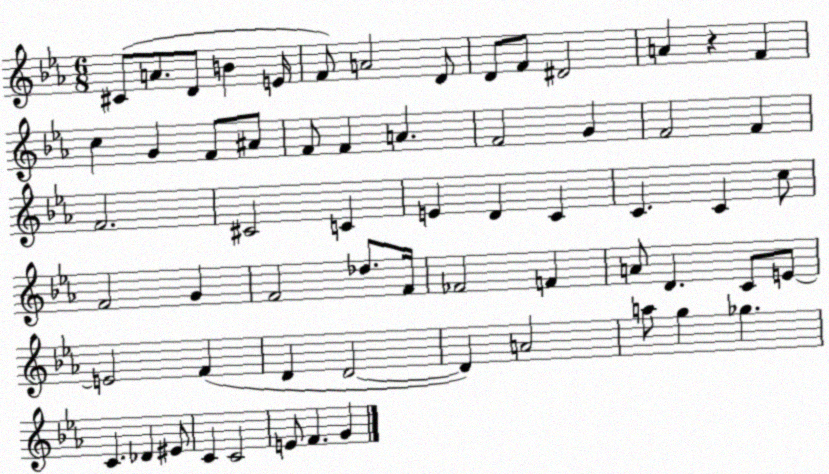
X:1
T:
M:6/8
L:1/8
K:Eb
(^C =A3/2 D =B2 =E/2 | F) =A4 D | D F ^D4 | =A2 z2 F2 |
c2 G2 F ^A | F F2 =A3 | F4 G2 | F4 F2 |
F6 | ^C4 =C2 | =E2 D2 C2 | C3 C2 c |
F4 G2 | F4 _d3/2 F/2 | _F4 =F2 | =A D3 C =E- |
=E4 (F2 | D2 D4- | D2) =A4 | =a g2 _g3 |
C3 _D2 ^E | C2 C4 | =E F3 G2 |]